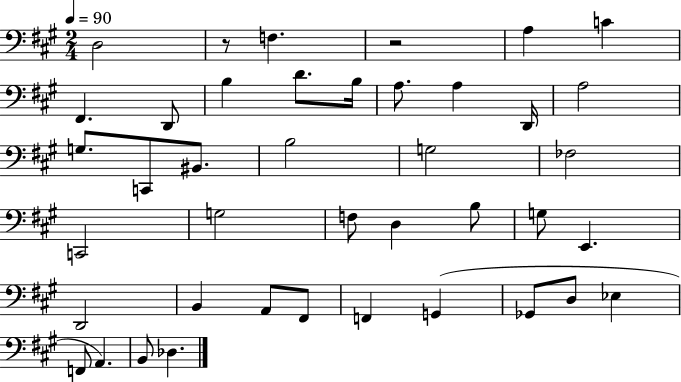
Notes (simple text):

D3/h R/e F3/q. R/h A3/q C4/q F#2/q. D2/e B3/q D4/e. B3/s A3/e. A3/q D2/s A3/h G3/e. C2/e B#2/e. B3/h G3/h Fb3/h C2/h G3/h F3/e D3/q B3/e G3/e E2/q. D2/h B2/q A2/e F#2/e F2/q G2/q Gb2/e D3/e Eb3/q F2/e A2/q. B2/e Db3/q.